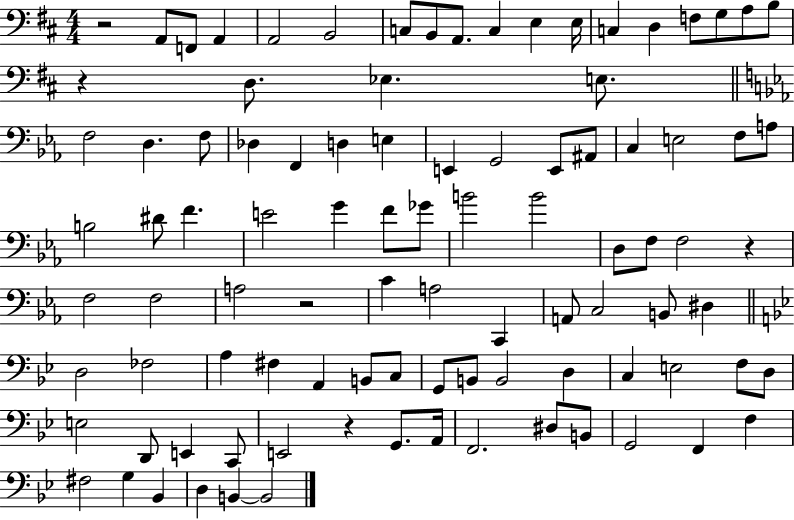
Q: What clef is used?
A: bass